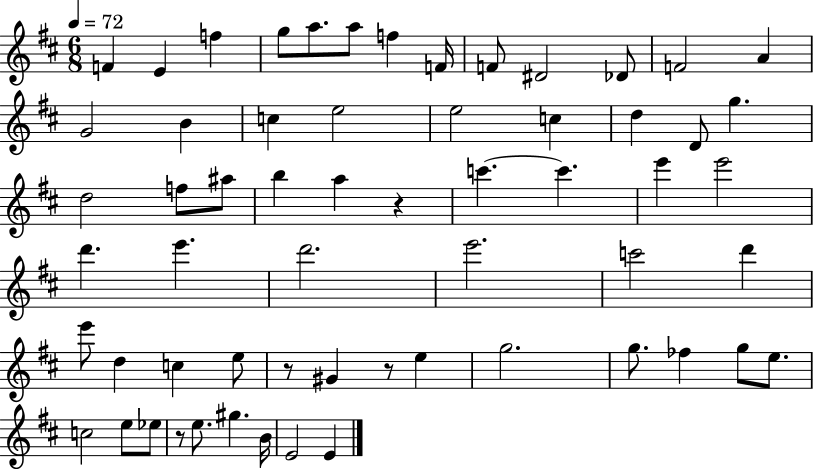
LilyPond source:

{
  \clef treble
  \numericTimeSignature
  \time 6/8
  \key d \major
  \tempo 4 = 72
  f'4 e'4 f''4 | g''8 a''8. a''8 f''4 f'16 | f'8 dis'2 des'8 | f'2 a'4 | \break g'2 b'4 | c''4 e''2 | e''2 c''4 | d''4 d'8 g''4. | \break d''2 f''8 ais''8 | b''4 a''4 r4 | c'''4.~ c'''4. | e'''4 e'''2 | \break d'''4. e'''4. | d'''2. | e'''2. | c'''2 d'''4 | \break e'''8 d''4 c''4 e''8 | r8 gis'4 r8 e''4 | g''2. | g''8. fes''4 g''8 e''8. | \break c''2 e''8 ees''8 | r8 e''8. gis''4. b'16 | e'2 e'4 | \bar "|."
}